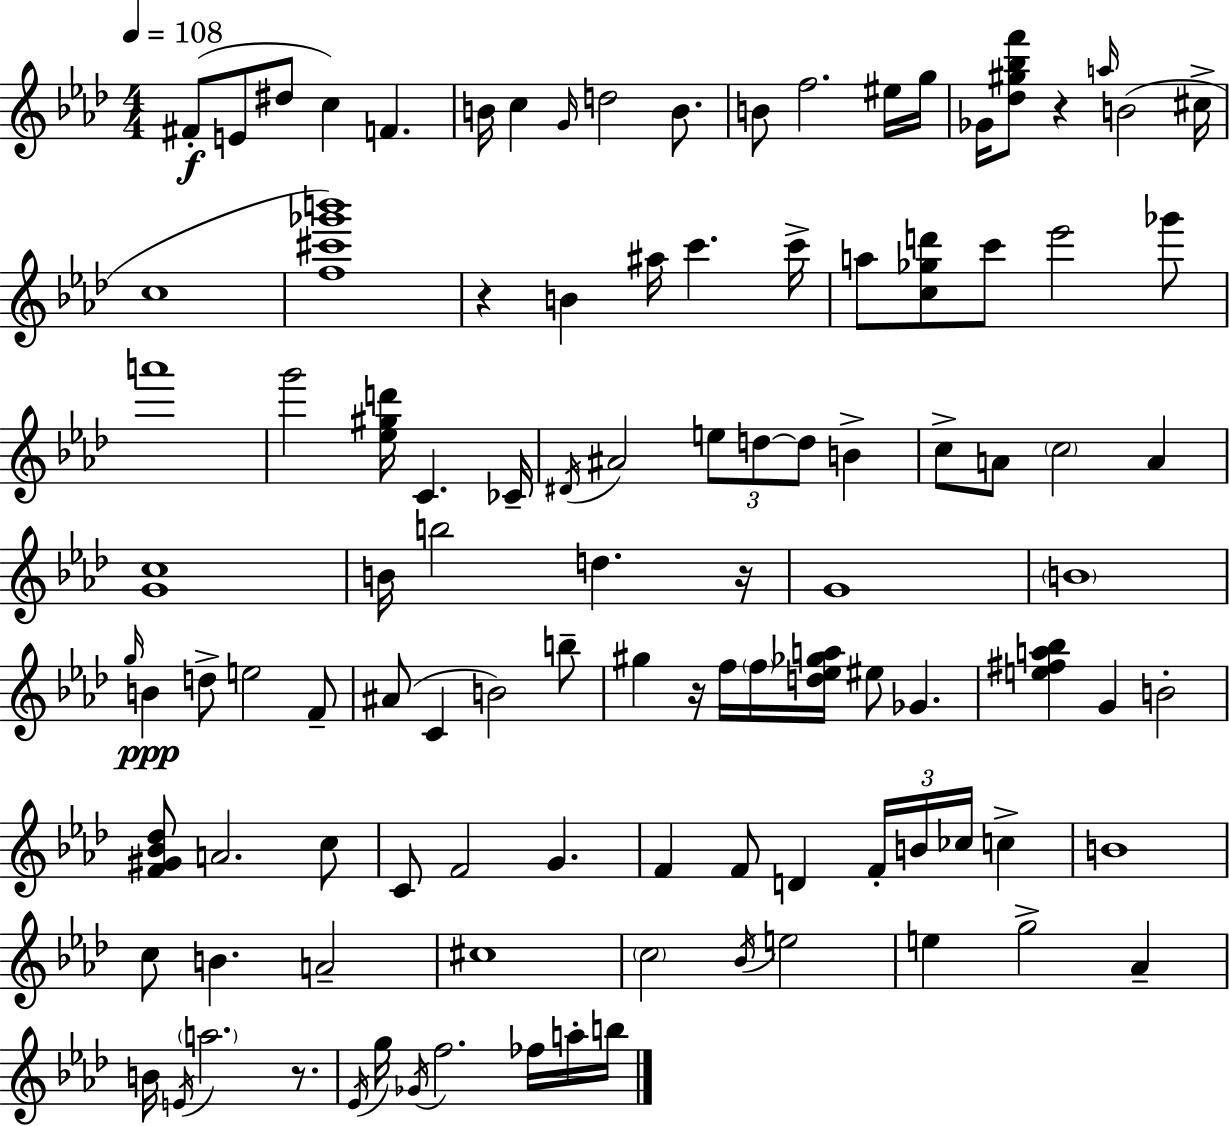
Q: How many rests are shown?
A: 5